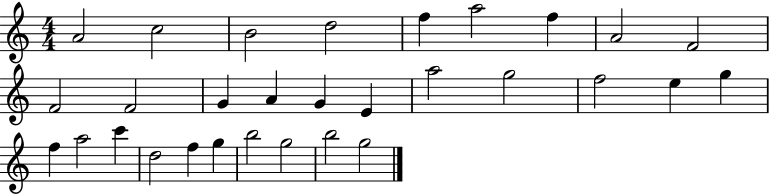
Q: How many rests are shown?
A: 0